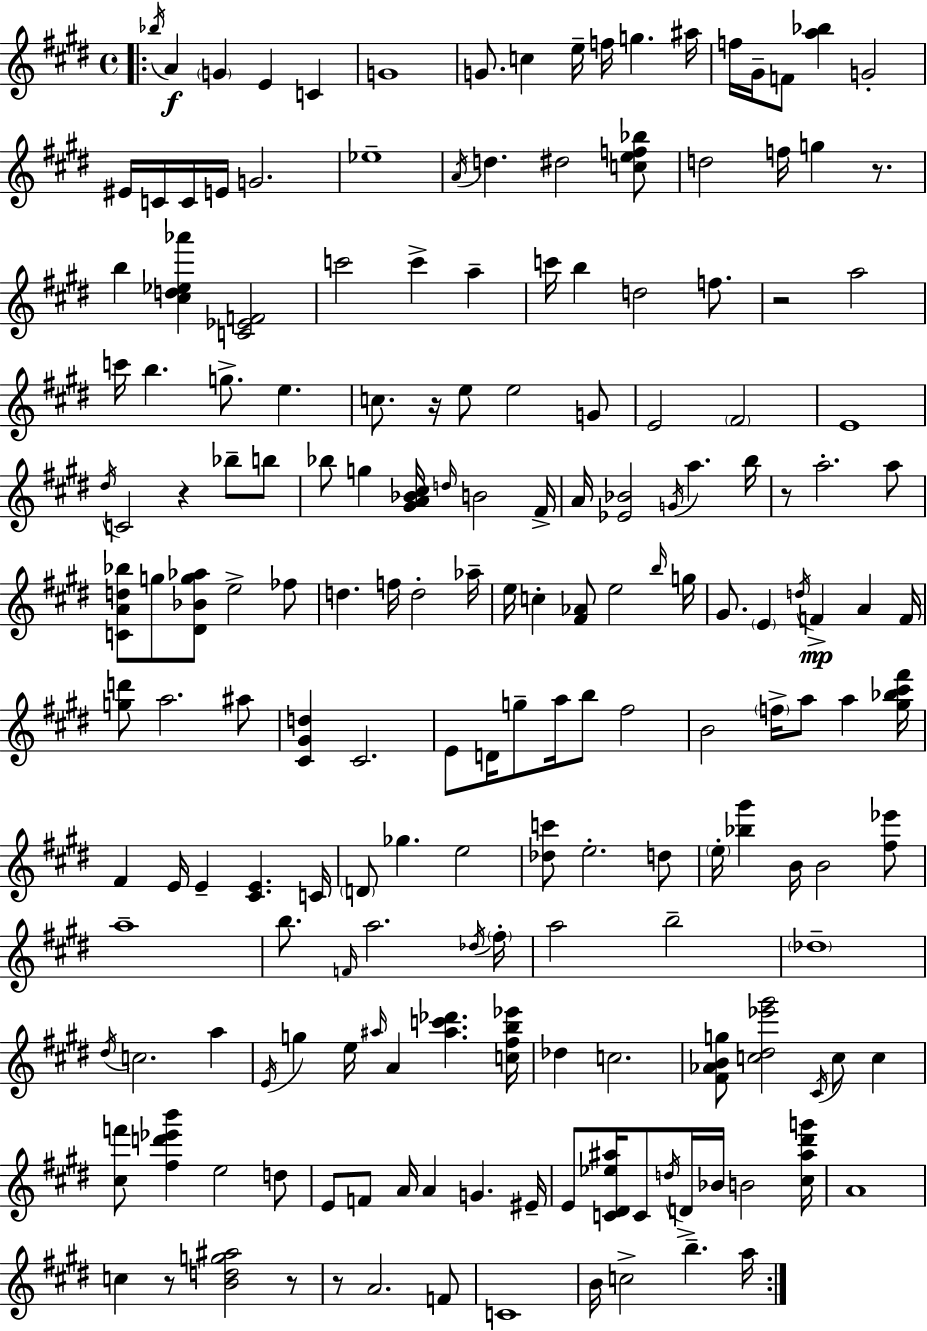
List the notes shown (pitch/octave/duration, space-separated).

{Bb5/s} A4/q G4/q E4/q C4/q G4/w G4/e. C5/q E5/s F5/s G5/q. A#5/s F5/s G#4/s F4/e [A5,Bb5]/q G4/h E#4/s C4/s C4/s E4/s G4/h. Eb5/w {A4/s} D5/q. D#5/h [C5,E5,F5,Bb5]/e D5/h F5/s G5/q R/e. B5/q [C#5,D5,Eb5,Ab6]/q [C4,Eb4,F4]/h C6/h C6/q A5/q C6/s B5/q D5/h F5/e. R/h A5/h C6/s B5/q. G5/e. E5/q. C5/e. R/s E5/e E5/h G4/e E4/h F#4/h E4/w {D#5/s} C4/h R/q Bb5/e B5/e Bb5/e G5/q [G#4,A4,Bb4,C#5]/s {D5/s} B4/h F#4/s A4/s [Eb4,Bb4]/h {G4/s} A5/q. B5/s R/e A5/h. A5/e [C4,A4,D5,Bb5]/e G5/e [D#4,Bb4,G5,Ab5]/e E5/h Fb5/e D5/q. F5/s D5/h Ab5/s E5/s C5/q [F#4,Ab4]/e E5/h {B5/s} G5/s G#4/e. E4/q {D5/s} F4/q A4/q F4/s [G5,D6]/e A5/h. A#5/e [C#4,G#4,D5]/q C#4/h. E4/e D4/s G5/e A5/s B5/e F#5/h B4/h F5/s A5/e A5/q [G#5,Bb5,C#6,F#6]/s F#4/q E4/s E4/q [C#4,E4]/q. C4/s D4/e Gb5/q. E5/h [Db5,C6]/e E5/h. D5/e E5/s [Bb5,G#6]/q B4/s B4/h [F#5,Eb6]/e A5/w B5/e. {F4/s} A5/h. {Db5/s} F#5/s A5/h B5/h Db5/w {D#5/s} C5/h. A5/q {E4/s} G5/q E5/s {A#5/s} A4/q [A#5,C6,Db6]/q. [C5,F#5,B5,Eb6]/s Db5/q C5/h. [F#4,Ab4,B4,G5]/e [C5,D#5,Eb6,G#6]/h {C#4/s} C5/e C5/q [C#5,F6]/e [F#5,D6,Eb6,B6]/q E5/h D5/e E4/e F4/e A4/s A4/q G4/q. E#4/s E4/e [C4,D#4,Eb5,A#5]/s C4/e {D5/s} D4/s Bb4/s B4/h [C#5,A#5,D#6,G6]/s A4/w C5/q R/e [B4,D5,G5,A#5]/h R/e R/e A4/h. F4/e C4/w B4/s C5/h B5/q. A5/s